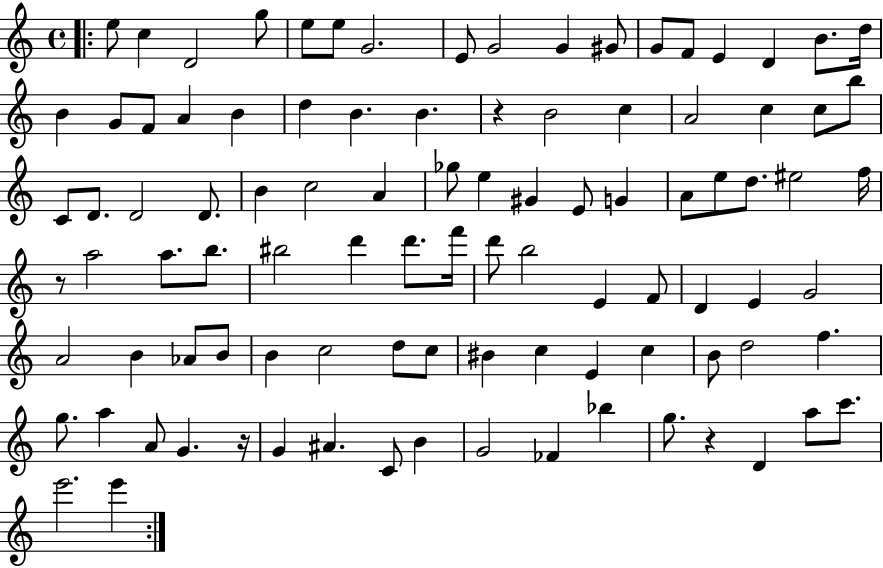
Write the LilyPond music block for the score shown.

{
  \clef treble
  \time 4/4
  \defaultTimeSignature
  \key c \major
  \repeat volta 2 { \bar ".|:" e''8 c''4 d'2 g''8 | e''8 e''8 g'2. | e'8 g'2 g'4 gis'8 | g'8 f'8 e'4 d'4 b'8. d''16 | \break b'4 g'8 f'8 a'4 b'4 | d''4 b'4. b'4. | r4 b'2 c''4 | a'2 c''4 c''8 b''8 | \break c'8 d'8. d'2 d'8. | b'4 c''2 a'4 | ges''8 e''4 gis'4 e'8 g'4 | a'8 e''8 d''8. eis''2 f''16 | \break r8 a''2 a''8. b''8. | bis''2 d'''4 d'''8. f'''16 | d'''8 b''2 e'4 f'8 | d'4 e'4 g'2 | \break a'2 b'4 aes'8 b'8 | b'4 c''2 d''8 c''8 | bis'4 c''4 e'4 c''4 | b'8 d''2 f''4. | \break g''8. a''4 a'8 g'4. r16 | g'4 ais'4. c'8 b'4 | g'2 fes'4 bes''4 | g''8. r4 d'4 a''8 c'''8. | \break e'''2. e'''4 | }
}